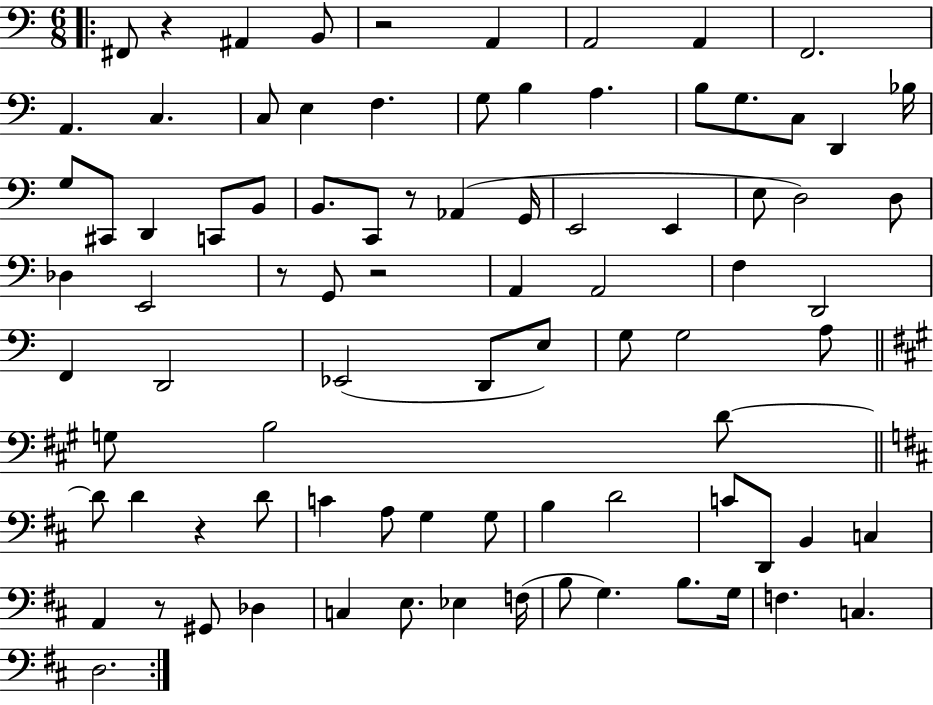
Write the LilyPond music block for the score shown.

{
  \clef bass
  \numericTimeSignature
  \time 6/8
  \key c \major
  \repeat volta 2 { \bar ".|:" fis,8 r4 ais,4 b,8 | r2 a,4 | a,2 a,4 | f,2. | \break a,4. c4. | c8 e4 f4. | g8 b4 a4. | b8 g8. c8 d,4 bes16 | \break g8 cis,8 d,4 c,8 b,8 | b,8. c,8 r8 aes,4( g,16 | e,2 e,4 | e8 d2) d8 | \break des4 e,2 | r8 g,8 r2 | a,4 a,2 | f4 d,2 | \break f,4 d,2 | ees,2( d,8 e8) | g8 g2 a8 | \bar "||" \break \key a \major g8 b2 d'8~ | \bar "||" \break \key b \minor d'8 d'4 r4 d'8 | c'4 a8 g4 g8 | b4 d'2 | c'8 d,8 b,4 c4 | \break a,4 r8 gis,8 des4 | c4 e8. ees4 f16( | b8 g4.) b8. g16 | f4. c4. | \break d2. | }
}